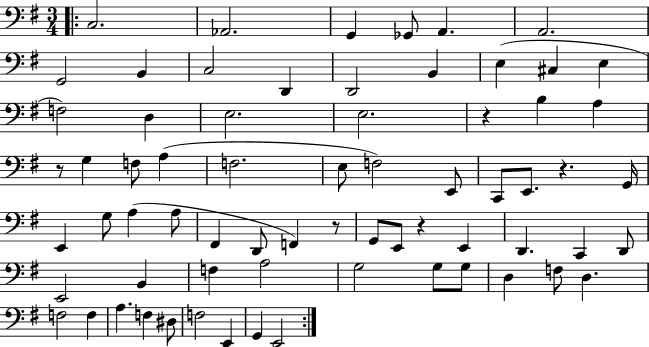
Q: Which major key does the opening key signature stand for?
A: G major